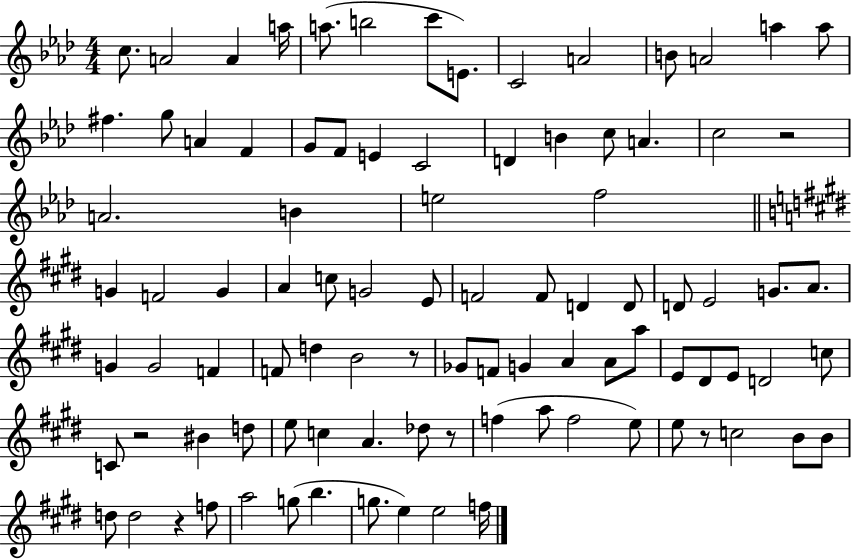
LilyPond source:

{
  \clef treble
  \numericTimeSignature
  \time 4/4
  \key aes \major
  c''8. a'2 a'4 a''16 | a''8.( b''2 c'''8 e'8.) | c'2 a'2 | b'8 a'2 a''4 a''8 | \break fis''4. g''8 a'4 f'4 | g'8 f'8 e'4 c'2 | d'4 b'4 c''8 a'4. | c''2 r2 | \break a'2. b'4 | e''2 f''2 | \bar "||" \break \key e \major g'4 f'2 g'4 | a'4 c''8 g'2 e'8 | f'2 f'8 d'4 d'8 | d'8 e'2 g'8. a'8. | \break g'4 g'2 f'4 | f'8 d''4 b'2 r8 | ges'8 f'8 g'4 a'4 a'8 a''8 | e'8 dis'8 e'8 d'2 c''8 | \break c'8 r2 bis'4 d''8 | e''8 c''4 a'4. des''8 r8 | f''4( a''8 f''2 e''8) | e''8 r8 c''2 b'8 b'8 | \break d''8 d''2 r4 f''8 | a''2 g''8( b''4. | g''8. e''4) e''2 f''16 | \bar "|."
}